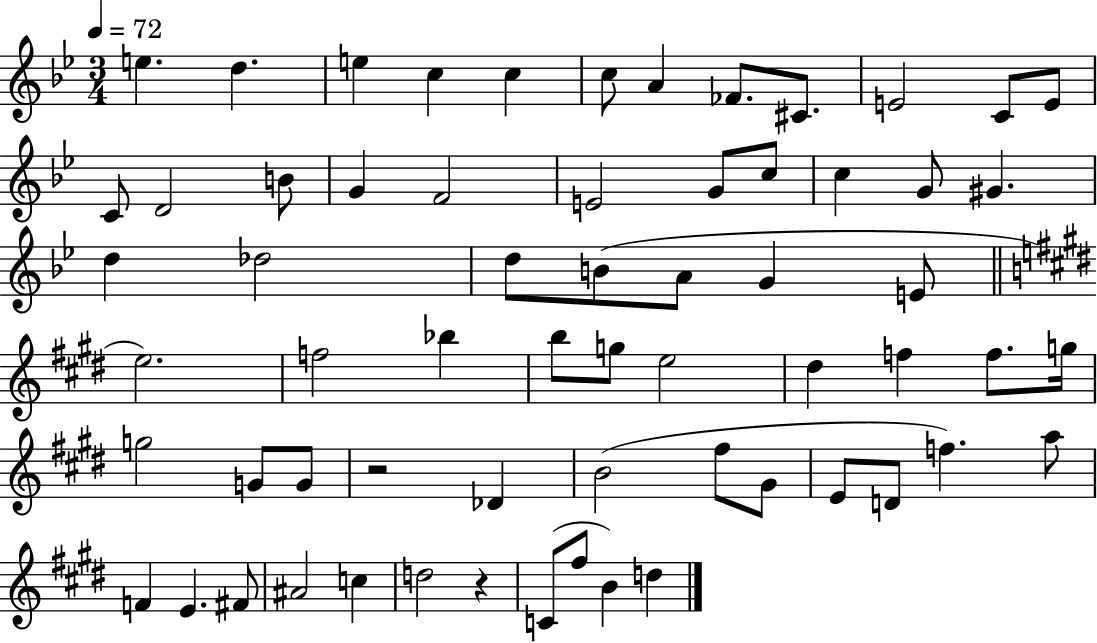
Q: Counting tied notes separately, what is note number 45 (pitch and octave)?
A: B4